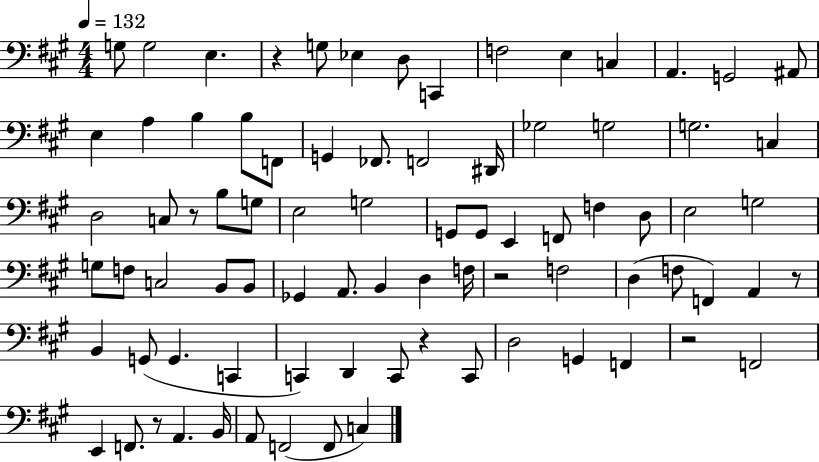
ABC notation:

X:1
T:
M:4/4
L:1/8
Q:1/4=132
K:A clef=bass
=G, =G,4 E,3 | z2 =G, _E,2 D, =C,,2 | =F,4 E,2 =C,2 | A,,3 =G,,4 ^A,, |
E,2 A,2 B,2 B, =F,, | =G,,2 _F,,3/2 =F,,4 ^D,,/2 | _G,4 =G,4 | =G,6 =C,2 |
D,4 =C, z B, =G, | E,4 =G,4 | =G,, =G,, E,,2 =F,, =F,2 D, | E,4 =G,4 |
=G, =F, =C,4 B,, B,, | _G,,2 A,,3/2 B,,2 D,2 =F,/2 | z4 =F,4 | (D,2 =F, =F,,2) A,,2 z |
B,,2 (=G,, =G,,3 =C,,2 | =C,,2) D,,2 =C,, z2 =C,, | D,4 =G,,2 =F,,2 | z4 =F,,4 |
E,,2 =F,,3/2 z A,,3 B,,/2 | A,, (=F,,4 =F,, =C,2) |]